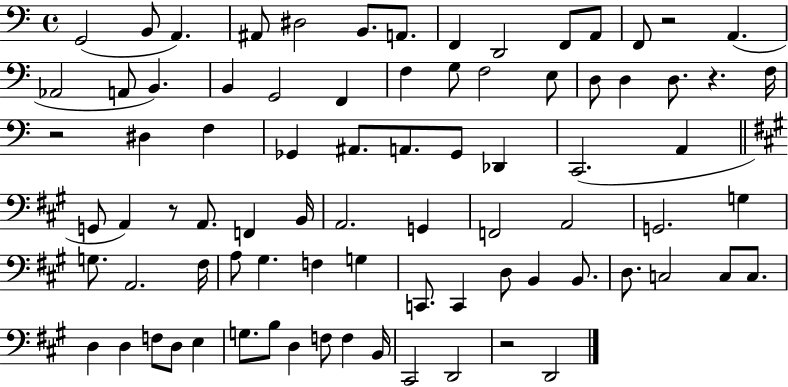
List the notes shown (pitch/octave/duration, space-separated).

G2/h B2/e A2/q. A#2/e D#3/h B2/e. A2/e. F2/q D2/h F2/e A2/e F2/e R/h A2/q. Ab2/h A2/e B2/q. B2/q G2/h F2/q F3/q G3/e F3/h E3/e D3/e D3/q D3/e. R/q. F3/s R/h D#3/q F3/q Gb2/q A#2/e. A2/e. Gb2/e Db2/q C2/h. A2/q G2/e A2/q R/e A2/e. F2/q B2/s A2/h. G2/q F2/h A2/h G2/h. G3/q G3/e. A2/h. F#3/s A3/e G#3/q. F3/q G3/q C2/e. C2/q D3/e B2/q B2/e. D3/e. C3/h C3/e C3/e. D3/q D3/q F3/e D3/e E3/q G3/e. B3/e D3/q F3/e F3/q B2/s C#2/h D2/h R/h D2/h